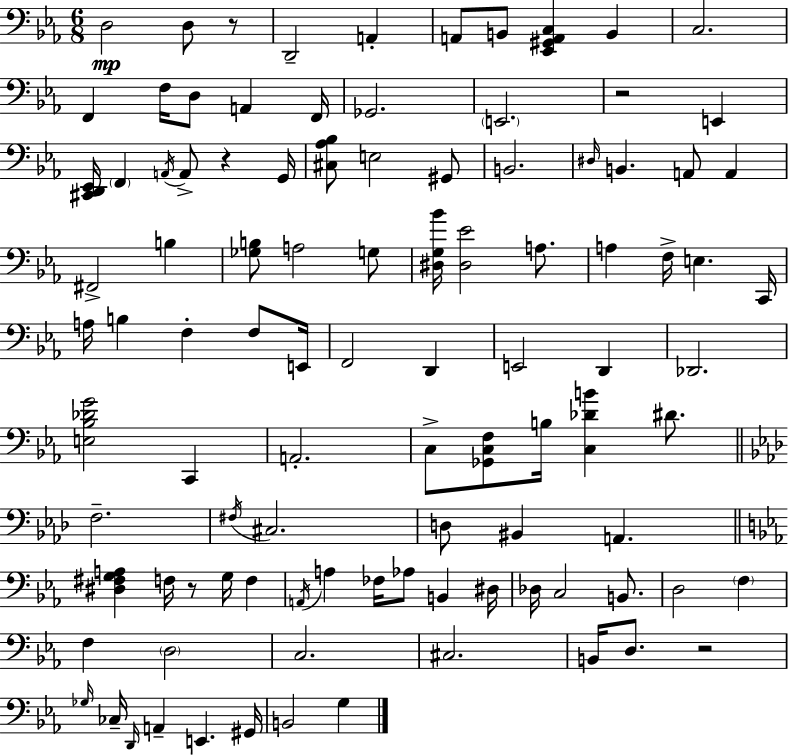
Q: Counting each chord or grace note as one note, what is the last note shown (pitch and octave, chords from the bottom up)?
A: G3